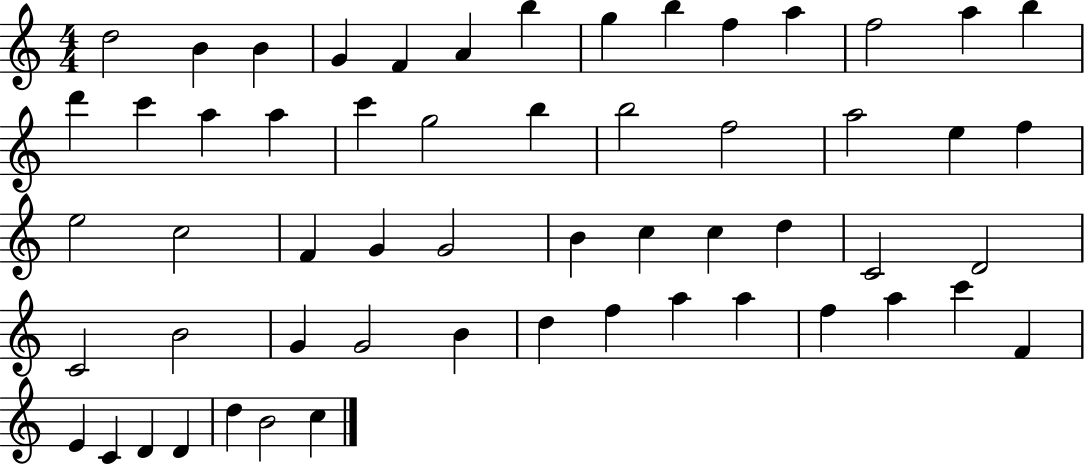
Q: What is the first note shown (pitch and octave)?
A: D5